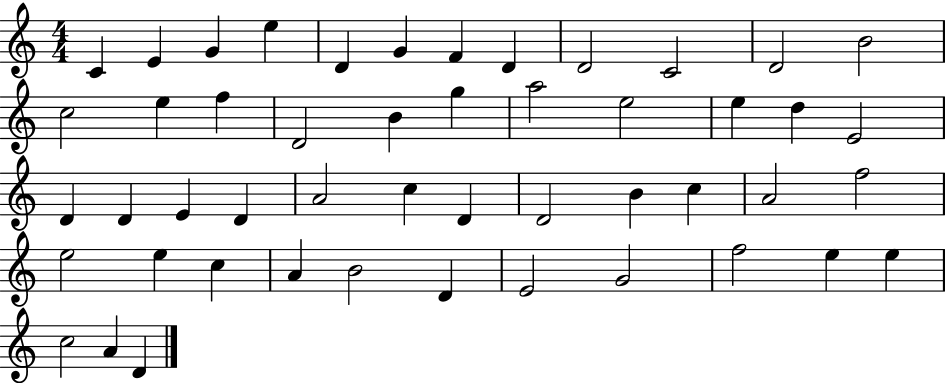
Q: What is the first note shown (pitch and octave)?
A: C4